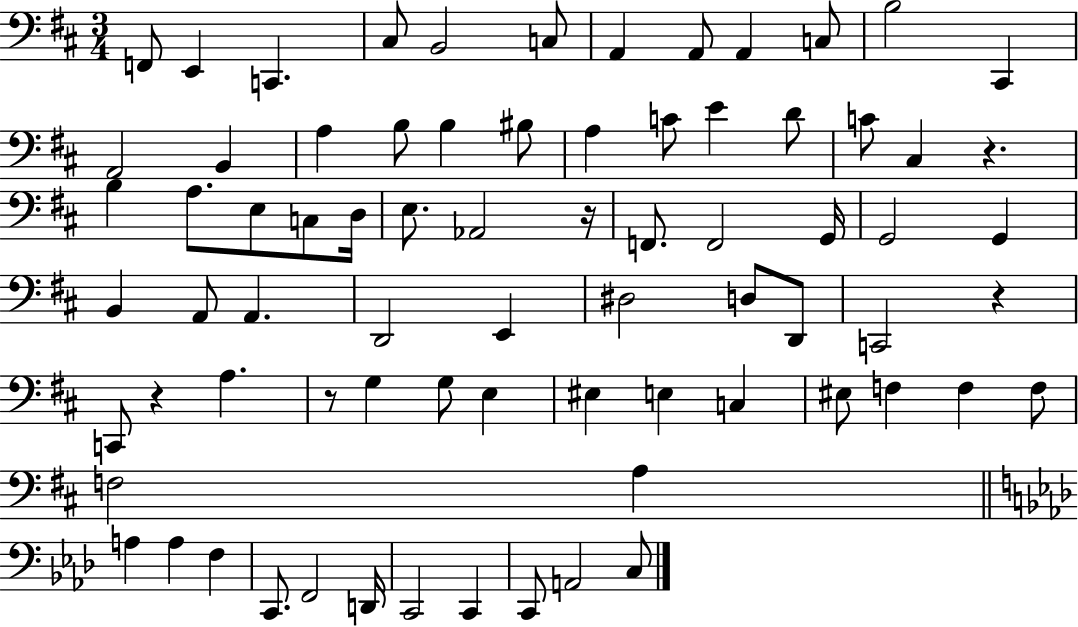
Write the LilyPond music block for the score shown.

{
  \clef bass
  \numericTimeSignature
  \time 3/4
  \key d \major
  f,8 e,4 c,4. | cis8 b,2 c8 | a,4 a,8 a,4 c8 | b2 cis,4 | \break a,2 b,4 | a4 b8 b4 bis8 | a4 c'8 e'4 d'8 | c'8 cis4 r4. | \break b4 a8. e8 c8 d16 | e8. aes,2 r16 | f,8. f,2 g,16 | g,2 g,4 | \break b,4 a,8 a,4. | d,2 e,4 | dis2 d8 d,8 | c,2 r4 | \break c,8 r4 a4. | r8 g4 g8 e4 | eis4 e4 c4 | eis8 f4 f4 f8 | \break f2 a4 | \bar "||" \break \key aes \major a4 a4 f4 | c,8. f,2 d,16 | c,2 c,4 | c,8 a,2 c8 | \break \bar "|."
}